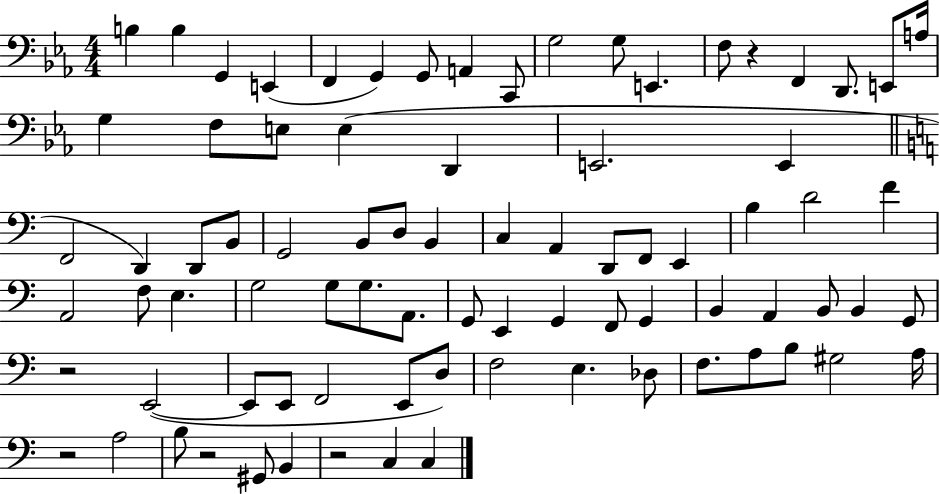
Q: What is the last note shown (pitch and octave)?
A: C3